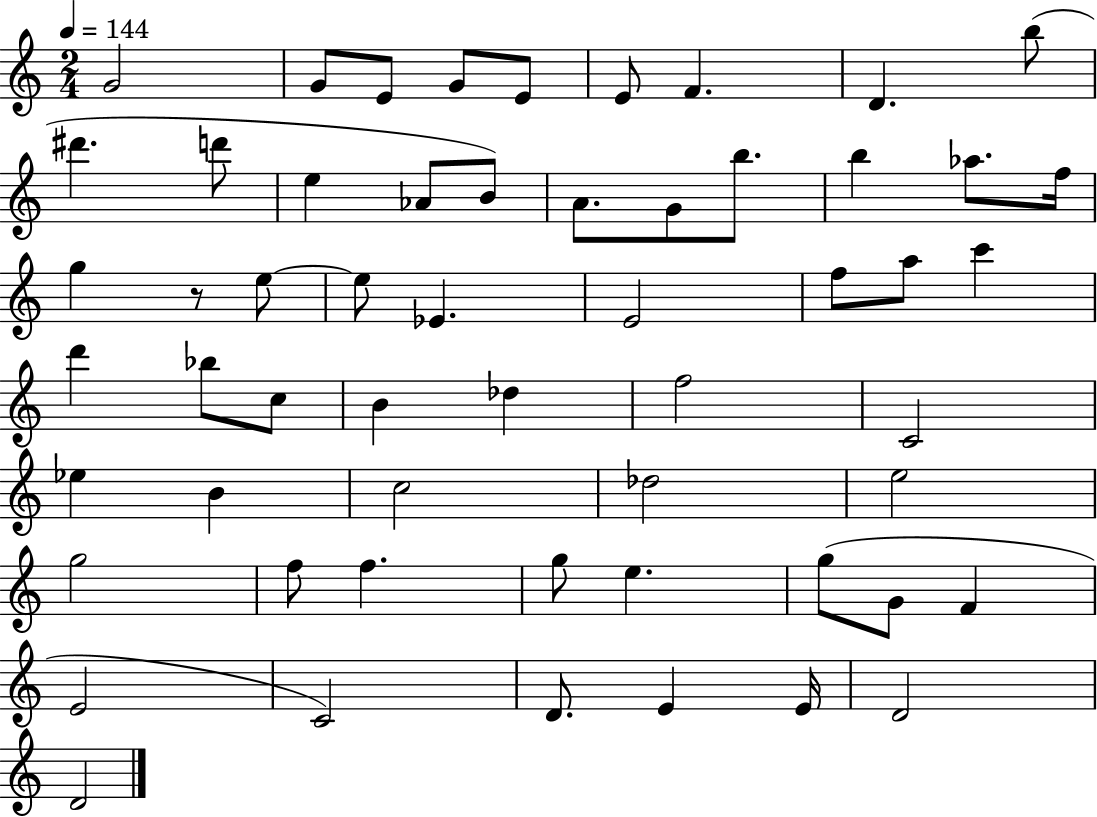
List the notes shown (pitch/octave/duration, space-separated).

G4/h G4/e E4/e G4/e E4/e E4/e F4/q. D4/q. B5/e D#6/q. D6/e E5/q Ab4/e B4/e A4/e. G4/e B5/e. B5/q Ab5/e. F5/s G5/q R/e E5/e E5/e Eb4/q. E4/h F5/e A5/e C6/q D6/q Bb5/e C5/e B4/q Db5/q F5/h C4/h Eb5/q B4/q C5/h Db5/h E5/h G5/h F5/e F5/q. G5/e E5/q. G5/e G4/e F4/q E4/h C4/h D4/e. E4/q E4/s D4/h D4/h